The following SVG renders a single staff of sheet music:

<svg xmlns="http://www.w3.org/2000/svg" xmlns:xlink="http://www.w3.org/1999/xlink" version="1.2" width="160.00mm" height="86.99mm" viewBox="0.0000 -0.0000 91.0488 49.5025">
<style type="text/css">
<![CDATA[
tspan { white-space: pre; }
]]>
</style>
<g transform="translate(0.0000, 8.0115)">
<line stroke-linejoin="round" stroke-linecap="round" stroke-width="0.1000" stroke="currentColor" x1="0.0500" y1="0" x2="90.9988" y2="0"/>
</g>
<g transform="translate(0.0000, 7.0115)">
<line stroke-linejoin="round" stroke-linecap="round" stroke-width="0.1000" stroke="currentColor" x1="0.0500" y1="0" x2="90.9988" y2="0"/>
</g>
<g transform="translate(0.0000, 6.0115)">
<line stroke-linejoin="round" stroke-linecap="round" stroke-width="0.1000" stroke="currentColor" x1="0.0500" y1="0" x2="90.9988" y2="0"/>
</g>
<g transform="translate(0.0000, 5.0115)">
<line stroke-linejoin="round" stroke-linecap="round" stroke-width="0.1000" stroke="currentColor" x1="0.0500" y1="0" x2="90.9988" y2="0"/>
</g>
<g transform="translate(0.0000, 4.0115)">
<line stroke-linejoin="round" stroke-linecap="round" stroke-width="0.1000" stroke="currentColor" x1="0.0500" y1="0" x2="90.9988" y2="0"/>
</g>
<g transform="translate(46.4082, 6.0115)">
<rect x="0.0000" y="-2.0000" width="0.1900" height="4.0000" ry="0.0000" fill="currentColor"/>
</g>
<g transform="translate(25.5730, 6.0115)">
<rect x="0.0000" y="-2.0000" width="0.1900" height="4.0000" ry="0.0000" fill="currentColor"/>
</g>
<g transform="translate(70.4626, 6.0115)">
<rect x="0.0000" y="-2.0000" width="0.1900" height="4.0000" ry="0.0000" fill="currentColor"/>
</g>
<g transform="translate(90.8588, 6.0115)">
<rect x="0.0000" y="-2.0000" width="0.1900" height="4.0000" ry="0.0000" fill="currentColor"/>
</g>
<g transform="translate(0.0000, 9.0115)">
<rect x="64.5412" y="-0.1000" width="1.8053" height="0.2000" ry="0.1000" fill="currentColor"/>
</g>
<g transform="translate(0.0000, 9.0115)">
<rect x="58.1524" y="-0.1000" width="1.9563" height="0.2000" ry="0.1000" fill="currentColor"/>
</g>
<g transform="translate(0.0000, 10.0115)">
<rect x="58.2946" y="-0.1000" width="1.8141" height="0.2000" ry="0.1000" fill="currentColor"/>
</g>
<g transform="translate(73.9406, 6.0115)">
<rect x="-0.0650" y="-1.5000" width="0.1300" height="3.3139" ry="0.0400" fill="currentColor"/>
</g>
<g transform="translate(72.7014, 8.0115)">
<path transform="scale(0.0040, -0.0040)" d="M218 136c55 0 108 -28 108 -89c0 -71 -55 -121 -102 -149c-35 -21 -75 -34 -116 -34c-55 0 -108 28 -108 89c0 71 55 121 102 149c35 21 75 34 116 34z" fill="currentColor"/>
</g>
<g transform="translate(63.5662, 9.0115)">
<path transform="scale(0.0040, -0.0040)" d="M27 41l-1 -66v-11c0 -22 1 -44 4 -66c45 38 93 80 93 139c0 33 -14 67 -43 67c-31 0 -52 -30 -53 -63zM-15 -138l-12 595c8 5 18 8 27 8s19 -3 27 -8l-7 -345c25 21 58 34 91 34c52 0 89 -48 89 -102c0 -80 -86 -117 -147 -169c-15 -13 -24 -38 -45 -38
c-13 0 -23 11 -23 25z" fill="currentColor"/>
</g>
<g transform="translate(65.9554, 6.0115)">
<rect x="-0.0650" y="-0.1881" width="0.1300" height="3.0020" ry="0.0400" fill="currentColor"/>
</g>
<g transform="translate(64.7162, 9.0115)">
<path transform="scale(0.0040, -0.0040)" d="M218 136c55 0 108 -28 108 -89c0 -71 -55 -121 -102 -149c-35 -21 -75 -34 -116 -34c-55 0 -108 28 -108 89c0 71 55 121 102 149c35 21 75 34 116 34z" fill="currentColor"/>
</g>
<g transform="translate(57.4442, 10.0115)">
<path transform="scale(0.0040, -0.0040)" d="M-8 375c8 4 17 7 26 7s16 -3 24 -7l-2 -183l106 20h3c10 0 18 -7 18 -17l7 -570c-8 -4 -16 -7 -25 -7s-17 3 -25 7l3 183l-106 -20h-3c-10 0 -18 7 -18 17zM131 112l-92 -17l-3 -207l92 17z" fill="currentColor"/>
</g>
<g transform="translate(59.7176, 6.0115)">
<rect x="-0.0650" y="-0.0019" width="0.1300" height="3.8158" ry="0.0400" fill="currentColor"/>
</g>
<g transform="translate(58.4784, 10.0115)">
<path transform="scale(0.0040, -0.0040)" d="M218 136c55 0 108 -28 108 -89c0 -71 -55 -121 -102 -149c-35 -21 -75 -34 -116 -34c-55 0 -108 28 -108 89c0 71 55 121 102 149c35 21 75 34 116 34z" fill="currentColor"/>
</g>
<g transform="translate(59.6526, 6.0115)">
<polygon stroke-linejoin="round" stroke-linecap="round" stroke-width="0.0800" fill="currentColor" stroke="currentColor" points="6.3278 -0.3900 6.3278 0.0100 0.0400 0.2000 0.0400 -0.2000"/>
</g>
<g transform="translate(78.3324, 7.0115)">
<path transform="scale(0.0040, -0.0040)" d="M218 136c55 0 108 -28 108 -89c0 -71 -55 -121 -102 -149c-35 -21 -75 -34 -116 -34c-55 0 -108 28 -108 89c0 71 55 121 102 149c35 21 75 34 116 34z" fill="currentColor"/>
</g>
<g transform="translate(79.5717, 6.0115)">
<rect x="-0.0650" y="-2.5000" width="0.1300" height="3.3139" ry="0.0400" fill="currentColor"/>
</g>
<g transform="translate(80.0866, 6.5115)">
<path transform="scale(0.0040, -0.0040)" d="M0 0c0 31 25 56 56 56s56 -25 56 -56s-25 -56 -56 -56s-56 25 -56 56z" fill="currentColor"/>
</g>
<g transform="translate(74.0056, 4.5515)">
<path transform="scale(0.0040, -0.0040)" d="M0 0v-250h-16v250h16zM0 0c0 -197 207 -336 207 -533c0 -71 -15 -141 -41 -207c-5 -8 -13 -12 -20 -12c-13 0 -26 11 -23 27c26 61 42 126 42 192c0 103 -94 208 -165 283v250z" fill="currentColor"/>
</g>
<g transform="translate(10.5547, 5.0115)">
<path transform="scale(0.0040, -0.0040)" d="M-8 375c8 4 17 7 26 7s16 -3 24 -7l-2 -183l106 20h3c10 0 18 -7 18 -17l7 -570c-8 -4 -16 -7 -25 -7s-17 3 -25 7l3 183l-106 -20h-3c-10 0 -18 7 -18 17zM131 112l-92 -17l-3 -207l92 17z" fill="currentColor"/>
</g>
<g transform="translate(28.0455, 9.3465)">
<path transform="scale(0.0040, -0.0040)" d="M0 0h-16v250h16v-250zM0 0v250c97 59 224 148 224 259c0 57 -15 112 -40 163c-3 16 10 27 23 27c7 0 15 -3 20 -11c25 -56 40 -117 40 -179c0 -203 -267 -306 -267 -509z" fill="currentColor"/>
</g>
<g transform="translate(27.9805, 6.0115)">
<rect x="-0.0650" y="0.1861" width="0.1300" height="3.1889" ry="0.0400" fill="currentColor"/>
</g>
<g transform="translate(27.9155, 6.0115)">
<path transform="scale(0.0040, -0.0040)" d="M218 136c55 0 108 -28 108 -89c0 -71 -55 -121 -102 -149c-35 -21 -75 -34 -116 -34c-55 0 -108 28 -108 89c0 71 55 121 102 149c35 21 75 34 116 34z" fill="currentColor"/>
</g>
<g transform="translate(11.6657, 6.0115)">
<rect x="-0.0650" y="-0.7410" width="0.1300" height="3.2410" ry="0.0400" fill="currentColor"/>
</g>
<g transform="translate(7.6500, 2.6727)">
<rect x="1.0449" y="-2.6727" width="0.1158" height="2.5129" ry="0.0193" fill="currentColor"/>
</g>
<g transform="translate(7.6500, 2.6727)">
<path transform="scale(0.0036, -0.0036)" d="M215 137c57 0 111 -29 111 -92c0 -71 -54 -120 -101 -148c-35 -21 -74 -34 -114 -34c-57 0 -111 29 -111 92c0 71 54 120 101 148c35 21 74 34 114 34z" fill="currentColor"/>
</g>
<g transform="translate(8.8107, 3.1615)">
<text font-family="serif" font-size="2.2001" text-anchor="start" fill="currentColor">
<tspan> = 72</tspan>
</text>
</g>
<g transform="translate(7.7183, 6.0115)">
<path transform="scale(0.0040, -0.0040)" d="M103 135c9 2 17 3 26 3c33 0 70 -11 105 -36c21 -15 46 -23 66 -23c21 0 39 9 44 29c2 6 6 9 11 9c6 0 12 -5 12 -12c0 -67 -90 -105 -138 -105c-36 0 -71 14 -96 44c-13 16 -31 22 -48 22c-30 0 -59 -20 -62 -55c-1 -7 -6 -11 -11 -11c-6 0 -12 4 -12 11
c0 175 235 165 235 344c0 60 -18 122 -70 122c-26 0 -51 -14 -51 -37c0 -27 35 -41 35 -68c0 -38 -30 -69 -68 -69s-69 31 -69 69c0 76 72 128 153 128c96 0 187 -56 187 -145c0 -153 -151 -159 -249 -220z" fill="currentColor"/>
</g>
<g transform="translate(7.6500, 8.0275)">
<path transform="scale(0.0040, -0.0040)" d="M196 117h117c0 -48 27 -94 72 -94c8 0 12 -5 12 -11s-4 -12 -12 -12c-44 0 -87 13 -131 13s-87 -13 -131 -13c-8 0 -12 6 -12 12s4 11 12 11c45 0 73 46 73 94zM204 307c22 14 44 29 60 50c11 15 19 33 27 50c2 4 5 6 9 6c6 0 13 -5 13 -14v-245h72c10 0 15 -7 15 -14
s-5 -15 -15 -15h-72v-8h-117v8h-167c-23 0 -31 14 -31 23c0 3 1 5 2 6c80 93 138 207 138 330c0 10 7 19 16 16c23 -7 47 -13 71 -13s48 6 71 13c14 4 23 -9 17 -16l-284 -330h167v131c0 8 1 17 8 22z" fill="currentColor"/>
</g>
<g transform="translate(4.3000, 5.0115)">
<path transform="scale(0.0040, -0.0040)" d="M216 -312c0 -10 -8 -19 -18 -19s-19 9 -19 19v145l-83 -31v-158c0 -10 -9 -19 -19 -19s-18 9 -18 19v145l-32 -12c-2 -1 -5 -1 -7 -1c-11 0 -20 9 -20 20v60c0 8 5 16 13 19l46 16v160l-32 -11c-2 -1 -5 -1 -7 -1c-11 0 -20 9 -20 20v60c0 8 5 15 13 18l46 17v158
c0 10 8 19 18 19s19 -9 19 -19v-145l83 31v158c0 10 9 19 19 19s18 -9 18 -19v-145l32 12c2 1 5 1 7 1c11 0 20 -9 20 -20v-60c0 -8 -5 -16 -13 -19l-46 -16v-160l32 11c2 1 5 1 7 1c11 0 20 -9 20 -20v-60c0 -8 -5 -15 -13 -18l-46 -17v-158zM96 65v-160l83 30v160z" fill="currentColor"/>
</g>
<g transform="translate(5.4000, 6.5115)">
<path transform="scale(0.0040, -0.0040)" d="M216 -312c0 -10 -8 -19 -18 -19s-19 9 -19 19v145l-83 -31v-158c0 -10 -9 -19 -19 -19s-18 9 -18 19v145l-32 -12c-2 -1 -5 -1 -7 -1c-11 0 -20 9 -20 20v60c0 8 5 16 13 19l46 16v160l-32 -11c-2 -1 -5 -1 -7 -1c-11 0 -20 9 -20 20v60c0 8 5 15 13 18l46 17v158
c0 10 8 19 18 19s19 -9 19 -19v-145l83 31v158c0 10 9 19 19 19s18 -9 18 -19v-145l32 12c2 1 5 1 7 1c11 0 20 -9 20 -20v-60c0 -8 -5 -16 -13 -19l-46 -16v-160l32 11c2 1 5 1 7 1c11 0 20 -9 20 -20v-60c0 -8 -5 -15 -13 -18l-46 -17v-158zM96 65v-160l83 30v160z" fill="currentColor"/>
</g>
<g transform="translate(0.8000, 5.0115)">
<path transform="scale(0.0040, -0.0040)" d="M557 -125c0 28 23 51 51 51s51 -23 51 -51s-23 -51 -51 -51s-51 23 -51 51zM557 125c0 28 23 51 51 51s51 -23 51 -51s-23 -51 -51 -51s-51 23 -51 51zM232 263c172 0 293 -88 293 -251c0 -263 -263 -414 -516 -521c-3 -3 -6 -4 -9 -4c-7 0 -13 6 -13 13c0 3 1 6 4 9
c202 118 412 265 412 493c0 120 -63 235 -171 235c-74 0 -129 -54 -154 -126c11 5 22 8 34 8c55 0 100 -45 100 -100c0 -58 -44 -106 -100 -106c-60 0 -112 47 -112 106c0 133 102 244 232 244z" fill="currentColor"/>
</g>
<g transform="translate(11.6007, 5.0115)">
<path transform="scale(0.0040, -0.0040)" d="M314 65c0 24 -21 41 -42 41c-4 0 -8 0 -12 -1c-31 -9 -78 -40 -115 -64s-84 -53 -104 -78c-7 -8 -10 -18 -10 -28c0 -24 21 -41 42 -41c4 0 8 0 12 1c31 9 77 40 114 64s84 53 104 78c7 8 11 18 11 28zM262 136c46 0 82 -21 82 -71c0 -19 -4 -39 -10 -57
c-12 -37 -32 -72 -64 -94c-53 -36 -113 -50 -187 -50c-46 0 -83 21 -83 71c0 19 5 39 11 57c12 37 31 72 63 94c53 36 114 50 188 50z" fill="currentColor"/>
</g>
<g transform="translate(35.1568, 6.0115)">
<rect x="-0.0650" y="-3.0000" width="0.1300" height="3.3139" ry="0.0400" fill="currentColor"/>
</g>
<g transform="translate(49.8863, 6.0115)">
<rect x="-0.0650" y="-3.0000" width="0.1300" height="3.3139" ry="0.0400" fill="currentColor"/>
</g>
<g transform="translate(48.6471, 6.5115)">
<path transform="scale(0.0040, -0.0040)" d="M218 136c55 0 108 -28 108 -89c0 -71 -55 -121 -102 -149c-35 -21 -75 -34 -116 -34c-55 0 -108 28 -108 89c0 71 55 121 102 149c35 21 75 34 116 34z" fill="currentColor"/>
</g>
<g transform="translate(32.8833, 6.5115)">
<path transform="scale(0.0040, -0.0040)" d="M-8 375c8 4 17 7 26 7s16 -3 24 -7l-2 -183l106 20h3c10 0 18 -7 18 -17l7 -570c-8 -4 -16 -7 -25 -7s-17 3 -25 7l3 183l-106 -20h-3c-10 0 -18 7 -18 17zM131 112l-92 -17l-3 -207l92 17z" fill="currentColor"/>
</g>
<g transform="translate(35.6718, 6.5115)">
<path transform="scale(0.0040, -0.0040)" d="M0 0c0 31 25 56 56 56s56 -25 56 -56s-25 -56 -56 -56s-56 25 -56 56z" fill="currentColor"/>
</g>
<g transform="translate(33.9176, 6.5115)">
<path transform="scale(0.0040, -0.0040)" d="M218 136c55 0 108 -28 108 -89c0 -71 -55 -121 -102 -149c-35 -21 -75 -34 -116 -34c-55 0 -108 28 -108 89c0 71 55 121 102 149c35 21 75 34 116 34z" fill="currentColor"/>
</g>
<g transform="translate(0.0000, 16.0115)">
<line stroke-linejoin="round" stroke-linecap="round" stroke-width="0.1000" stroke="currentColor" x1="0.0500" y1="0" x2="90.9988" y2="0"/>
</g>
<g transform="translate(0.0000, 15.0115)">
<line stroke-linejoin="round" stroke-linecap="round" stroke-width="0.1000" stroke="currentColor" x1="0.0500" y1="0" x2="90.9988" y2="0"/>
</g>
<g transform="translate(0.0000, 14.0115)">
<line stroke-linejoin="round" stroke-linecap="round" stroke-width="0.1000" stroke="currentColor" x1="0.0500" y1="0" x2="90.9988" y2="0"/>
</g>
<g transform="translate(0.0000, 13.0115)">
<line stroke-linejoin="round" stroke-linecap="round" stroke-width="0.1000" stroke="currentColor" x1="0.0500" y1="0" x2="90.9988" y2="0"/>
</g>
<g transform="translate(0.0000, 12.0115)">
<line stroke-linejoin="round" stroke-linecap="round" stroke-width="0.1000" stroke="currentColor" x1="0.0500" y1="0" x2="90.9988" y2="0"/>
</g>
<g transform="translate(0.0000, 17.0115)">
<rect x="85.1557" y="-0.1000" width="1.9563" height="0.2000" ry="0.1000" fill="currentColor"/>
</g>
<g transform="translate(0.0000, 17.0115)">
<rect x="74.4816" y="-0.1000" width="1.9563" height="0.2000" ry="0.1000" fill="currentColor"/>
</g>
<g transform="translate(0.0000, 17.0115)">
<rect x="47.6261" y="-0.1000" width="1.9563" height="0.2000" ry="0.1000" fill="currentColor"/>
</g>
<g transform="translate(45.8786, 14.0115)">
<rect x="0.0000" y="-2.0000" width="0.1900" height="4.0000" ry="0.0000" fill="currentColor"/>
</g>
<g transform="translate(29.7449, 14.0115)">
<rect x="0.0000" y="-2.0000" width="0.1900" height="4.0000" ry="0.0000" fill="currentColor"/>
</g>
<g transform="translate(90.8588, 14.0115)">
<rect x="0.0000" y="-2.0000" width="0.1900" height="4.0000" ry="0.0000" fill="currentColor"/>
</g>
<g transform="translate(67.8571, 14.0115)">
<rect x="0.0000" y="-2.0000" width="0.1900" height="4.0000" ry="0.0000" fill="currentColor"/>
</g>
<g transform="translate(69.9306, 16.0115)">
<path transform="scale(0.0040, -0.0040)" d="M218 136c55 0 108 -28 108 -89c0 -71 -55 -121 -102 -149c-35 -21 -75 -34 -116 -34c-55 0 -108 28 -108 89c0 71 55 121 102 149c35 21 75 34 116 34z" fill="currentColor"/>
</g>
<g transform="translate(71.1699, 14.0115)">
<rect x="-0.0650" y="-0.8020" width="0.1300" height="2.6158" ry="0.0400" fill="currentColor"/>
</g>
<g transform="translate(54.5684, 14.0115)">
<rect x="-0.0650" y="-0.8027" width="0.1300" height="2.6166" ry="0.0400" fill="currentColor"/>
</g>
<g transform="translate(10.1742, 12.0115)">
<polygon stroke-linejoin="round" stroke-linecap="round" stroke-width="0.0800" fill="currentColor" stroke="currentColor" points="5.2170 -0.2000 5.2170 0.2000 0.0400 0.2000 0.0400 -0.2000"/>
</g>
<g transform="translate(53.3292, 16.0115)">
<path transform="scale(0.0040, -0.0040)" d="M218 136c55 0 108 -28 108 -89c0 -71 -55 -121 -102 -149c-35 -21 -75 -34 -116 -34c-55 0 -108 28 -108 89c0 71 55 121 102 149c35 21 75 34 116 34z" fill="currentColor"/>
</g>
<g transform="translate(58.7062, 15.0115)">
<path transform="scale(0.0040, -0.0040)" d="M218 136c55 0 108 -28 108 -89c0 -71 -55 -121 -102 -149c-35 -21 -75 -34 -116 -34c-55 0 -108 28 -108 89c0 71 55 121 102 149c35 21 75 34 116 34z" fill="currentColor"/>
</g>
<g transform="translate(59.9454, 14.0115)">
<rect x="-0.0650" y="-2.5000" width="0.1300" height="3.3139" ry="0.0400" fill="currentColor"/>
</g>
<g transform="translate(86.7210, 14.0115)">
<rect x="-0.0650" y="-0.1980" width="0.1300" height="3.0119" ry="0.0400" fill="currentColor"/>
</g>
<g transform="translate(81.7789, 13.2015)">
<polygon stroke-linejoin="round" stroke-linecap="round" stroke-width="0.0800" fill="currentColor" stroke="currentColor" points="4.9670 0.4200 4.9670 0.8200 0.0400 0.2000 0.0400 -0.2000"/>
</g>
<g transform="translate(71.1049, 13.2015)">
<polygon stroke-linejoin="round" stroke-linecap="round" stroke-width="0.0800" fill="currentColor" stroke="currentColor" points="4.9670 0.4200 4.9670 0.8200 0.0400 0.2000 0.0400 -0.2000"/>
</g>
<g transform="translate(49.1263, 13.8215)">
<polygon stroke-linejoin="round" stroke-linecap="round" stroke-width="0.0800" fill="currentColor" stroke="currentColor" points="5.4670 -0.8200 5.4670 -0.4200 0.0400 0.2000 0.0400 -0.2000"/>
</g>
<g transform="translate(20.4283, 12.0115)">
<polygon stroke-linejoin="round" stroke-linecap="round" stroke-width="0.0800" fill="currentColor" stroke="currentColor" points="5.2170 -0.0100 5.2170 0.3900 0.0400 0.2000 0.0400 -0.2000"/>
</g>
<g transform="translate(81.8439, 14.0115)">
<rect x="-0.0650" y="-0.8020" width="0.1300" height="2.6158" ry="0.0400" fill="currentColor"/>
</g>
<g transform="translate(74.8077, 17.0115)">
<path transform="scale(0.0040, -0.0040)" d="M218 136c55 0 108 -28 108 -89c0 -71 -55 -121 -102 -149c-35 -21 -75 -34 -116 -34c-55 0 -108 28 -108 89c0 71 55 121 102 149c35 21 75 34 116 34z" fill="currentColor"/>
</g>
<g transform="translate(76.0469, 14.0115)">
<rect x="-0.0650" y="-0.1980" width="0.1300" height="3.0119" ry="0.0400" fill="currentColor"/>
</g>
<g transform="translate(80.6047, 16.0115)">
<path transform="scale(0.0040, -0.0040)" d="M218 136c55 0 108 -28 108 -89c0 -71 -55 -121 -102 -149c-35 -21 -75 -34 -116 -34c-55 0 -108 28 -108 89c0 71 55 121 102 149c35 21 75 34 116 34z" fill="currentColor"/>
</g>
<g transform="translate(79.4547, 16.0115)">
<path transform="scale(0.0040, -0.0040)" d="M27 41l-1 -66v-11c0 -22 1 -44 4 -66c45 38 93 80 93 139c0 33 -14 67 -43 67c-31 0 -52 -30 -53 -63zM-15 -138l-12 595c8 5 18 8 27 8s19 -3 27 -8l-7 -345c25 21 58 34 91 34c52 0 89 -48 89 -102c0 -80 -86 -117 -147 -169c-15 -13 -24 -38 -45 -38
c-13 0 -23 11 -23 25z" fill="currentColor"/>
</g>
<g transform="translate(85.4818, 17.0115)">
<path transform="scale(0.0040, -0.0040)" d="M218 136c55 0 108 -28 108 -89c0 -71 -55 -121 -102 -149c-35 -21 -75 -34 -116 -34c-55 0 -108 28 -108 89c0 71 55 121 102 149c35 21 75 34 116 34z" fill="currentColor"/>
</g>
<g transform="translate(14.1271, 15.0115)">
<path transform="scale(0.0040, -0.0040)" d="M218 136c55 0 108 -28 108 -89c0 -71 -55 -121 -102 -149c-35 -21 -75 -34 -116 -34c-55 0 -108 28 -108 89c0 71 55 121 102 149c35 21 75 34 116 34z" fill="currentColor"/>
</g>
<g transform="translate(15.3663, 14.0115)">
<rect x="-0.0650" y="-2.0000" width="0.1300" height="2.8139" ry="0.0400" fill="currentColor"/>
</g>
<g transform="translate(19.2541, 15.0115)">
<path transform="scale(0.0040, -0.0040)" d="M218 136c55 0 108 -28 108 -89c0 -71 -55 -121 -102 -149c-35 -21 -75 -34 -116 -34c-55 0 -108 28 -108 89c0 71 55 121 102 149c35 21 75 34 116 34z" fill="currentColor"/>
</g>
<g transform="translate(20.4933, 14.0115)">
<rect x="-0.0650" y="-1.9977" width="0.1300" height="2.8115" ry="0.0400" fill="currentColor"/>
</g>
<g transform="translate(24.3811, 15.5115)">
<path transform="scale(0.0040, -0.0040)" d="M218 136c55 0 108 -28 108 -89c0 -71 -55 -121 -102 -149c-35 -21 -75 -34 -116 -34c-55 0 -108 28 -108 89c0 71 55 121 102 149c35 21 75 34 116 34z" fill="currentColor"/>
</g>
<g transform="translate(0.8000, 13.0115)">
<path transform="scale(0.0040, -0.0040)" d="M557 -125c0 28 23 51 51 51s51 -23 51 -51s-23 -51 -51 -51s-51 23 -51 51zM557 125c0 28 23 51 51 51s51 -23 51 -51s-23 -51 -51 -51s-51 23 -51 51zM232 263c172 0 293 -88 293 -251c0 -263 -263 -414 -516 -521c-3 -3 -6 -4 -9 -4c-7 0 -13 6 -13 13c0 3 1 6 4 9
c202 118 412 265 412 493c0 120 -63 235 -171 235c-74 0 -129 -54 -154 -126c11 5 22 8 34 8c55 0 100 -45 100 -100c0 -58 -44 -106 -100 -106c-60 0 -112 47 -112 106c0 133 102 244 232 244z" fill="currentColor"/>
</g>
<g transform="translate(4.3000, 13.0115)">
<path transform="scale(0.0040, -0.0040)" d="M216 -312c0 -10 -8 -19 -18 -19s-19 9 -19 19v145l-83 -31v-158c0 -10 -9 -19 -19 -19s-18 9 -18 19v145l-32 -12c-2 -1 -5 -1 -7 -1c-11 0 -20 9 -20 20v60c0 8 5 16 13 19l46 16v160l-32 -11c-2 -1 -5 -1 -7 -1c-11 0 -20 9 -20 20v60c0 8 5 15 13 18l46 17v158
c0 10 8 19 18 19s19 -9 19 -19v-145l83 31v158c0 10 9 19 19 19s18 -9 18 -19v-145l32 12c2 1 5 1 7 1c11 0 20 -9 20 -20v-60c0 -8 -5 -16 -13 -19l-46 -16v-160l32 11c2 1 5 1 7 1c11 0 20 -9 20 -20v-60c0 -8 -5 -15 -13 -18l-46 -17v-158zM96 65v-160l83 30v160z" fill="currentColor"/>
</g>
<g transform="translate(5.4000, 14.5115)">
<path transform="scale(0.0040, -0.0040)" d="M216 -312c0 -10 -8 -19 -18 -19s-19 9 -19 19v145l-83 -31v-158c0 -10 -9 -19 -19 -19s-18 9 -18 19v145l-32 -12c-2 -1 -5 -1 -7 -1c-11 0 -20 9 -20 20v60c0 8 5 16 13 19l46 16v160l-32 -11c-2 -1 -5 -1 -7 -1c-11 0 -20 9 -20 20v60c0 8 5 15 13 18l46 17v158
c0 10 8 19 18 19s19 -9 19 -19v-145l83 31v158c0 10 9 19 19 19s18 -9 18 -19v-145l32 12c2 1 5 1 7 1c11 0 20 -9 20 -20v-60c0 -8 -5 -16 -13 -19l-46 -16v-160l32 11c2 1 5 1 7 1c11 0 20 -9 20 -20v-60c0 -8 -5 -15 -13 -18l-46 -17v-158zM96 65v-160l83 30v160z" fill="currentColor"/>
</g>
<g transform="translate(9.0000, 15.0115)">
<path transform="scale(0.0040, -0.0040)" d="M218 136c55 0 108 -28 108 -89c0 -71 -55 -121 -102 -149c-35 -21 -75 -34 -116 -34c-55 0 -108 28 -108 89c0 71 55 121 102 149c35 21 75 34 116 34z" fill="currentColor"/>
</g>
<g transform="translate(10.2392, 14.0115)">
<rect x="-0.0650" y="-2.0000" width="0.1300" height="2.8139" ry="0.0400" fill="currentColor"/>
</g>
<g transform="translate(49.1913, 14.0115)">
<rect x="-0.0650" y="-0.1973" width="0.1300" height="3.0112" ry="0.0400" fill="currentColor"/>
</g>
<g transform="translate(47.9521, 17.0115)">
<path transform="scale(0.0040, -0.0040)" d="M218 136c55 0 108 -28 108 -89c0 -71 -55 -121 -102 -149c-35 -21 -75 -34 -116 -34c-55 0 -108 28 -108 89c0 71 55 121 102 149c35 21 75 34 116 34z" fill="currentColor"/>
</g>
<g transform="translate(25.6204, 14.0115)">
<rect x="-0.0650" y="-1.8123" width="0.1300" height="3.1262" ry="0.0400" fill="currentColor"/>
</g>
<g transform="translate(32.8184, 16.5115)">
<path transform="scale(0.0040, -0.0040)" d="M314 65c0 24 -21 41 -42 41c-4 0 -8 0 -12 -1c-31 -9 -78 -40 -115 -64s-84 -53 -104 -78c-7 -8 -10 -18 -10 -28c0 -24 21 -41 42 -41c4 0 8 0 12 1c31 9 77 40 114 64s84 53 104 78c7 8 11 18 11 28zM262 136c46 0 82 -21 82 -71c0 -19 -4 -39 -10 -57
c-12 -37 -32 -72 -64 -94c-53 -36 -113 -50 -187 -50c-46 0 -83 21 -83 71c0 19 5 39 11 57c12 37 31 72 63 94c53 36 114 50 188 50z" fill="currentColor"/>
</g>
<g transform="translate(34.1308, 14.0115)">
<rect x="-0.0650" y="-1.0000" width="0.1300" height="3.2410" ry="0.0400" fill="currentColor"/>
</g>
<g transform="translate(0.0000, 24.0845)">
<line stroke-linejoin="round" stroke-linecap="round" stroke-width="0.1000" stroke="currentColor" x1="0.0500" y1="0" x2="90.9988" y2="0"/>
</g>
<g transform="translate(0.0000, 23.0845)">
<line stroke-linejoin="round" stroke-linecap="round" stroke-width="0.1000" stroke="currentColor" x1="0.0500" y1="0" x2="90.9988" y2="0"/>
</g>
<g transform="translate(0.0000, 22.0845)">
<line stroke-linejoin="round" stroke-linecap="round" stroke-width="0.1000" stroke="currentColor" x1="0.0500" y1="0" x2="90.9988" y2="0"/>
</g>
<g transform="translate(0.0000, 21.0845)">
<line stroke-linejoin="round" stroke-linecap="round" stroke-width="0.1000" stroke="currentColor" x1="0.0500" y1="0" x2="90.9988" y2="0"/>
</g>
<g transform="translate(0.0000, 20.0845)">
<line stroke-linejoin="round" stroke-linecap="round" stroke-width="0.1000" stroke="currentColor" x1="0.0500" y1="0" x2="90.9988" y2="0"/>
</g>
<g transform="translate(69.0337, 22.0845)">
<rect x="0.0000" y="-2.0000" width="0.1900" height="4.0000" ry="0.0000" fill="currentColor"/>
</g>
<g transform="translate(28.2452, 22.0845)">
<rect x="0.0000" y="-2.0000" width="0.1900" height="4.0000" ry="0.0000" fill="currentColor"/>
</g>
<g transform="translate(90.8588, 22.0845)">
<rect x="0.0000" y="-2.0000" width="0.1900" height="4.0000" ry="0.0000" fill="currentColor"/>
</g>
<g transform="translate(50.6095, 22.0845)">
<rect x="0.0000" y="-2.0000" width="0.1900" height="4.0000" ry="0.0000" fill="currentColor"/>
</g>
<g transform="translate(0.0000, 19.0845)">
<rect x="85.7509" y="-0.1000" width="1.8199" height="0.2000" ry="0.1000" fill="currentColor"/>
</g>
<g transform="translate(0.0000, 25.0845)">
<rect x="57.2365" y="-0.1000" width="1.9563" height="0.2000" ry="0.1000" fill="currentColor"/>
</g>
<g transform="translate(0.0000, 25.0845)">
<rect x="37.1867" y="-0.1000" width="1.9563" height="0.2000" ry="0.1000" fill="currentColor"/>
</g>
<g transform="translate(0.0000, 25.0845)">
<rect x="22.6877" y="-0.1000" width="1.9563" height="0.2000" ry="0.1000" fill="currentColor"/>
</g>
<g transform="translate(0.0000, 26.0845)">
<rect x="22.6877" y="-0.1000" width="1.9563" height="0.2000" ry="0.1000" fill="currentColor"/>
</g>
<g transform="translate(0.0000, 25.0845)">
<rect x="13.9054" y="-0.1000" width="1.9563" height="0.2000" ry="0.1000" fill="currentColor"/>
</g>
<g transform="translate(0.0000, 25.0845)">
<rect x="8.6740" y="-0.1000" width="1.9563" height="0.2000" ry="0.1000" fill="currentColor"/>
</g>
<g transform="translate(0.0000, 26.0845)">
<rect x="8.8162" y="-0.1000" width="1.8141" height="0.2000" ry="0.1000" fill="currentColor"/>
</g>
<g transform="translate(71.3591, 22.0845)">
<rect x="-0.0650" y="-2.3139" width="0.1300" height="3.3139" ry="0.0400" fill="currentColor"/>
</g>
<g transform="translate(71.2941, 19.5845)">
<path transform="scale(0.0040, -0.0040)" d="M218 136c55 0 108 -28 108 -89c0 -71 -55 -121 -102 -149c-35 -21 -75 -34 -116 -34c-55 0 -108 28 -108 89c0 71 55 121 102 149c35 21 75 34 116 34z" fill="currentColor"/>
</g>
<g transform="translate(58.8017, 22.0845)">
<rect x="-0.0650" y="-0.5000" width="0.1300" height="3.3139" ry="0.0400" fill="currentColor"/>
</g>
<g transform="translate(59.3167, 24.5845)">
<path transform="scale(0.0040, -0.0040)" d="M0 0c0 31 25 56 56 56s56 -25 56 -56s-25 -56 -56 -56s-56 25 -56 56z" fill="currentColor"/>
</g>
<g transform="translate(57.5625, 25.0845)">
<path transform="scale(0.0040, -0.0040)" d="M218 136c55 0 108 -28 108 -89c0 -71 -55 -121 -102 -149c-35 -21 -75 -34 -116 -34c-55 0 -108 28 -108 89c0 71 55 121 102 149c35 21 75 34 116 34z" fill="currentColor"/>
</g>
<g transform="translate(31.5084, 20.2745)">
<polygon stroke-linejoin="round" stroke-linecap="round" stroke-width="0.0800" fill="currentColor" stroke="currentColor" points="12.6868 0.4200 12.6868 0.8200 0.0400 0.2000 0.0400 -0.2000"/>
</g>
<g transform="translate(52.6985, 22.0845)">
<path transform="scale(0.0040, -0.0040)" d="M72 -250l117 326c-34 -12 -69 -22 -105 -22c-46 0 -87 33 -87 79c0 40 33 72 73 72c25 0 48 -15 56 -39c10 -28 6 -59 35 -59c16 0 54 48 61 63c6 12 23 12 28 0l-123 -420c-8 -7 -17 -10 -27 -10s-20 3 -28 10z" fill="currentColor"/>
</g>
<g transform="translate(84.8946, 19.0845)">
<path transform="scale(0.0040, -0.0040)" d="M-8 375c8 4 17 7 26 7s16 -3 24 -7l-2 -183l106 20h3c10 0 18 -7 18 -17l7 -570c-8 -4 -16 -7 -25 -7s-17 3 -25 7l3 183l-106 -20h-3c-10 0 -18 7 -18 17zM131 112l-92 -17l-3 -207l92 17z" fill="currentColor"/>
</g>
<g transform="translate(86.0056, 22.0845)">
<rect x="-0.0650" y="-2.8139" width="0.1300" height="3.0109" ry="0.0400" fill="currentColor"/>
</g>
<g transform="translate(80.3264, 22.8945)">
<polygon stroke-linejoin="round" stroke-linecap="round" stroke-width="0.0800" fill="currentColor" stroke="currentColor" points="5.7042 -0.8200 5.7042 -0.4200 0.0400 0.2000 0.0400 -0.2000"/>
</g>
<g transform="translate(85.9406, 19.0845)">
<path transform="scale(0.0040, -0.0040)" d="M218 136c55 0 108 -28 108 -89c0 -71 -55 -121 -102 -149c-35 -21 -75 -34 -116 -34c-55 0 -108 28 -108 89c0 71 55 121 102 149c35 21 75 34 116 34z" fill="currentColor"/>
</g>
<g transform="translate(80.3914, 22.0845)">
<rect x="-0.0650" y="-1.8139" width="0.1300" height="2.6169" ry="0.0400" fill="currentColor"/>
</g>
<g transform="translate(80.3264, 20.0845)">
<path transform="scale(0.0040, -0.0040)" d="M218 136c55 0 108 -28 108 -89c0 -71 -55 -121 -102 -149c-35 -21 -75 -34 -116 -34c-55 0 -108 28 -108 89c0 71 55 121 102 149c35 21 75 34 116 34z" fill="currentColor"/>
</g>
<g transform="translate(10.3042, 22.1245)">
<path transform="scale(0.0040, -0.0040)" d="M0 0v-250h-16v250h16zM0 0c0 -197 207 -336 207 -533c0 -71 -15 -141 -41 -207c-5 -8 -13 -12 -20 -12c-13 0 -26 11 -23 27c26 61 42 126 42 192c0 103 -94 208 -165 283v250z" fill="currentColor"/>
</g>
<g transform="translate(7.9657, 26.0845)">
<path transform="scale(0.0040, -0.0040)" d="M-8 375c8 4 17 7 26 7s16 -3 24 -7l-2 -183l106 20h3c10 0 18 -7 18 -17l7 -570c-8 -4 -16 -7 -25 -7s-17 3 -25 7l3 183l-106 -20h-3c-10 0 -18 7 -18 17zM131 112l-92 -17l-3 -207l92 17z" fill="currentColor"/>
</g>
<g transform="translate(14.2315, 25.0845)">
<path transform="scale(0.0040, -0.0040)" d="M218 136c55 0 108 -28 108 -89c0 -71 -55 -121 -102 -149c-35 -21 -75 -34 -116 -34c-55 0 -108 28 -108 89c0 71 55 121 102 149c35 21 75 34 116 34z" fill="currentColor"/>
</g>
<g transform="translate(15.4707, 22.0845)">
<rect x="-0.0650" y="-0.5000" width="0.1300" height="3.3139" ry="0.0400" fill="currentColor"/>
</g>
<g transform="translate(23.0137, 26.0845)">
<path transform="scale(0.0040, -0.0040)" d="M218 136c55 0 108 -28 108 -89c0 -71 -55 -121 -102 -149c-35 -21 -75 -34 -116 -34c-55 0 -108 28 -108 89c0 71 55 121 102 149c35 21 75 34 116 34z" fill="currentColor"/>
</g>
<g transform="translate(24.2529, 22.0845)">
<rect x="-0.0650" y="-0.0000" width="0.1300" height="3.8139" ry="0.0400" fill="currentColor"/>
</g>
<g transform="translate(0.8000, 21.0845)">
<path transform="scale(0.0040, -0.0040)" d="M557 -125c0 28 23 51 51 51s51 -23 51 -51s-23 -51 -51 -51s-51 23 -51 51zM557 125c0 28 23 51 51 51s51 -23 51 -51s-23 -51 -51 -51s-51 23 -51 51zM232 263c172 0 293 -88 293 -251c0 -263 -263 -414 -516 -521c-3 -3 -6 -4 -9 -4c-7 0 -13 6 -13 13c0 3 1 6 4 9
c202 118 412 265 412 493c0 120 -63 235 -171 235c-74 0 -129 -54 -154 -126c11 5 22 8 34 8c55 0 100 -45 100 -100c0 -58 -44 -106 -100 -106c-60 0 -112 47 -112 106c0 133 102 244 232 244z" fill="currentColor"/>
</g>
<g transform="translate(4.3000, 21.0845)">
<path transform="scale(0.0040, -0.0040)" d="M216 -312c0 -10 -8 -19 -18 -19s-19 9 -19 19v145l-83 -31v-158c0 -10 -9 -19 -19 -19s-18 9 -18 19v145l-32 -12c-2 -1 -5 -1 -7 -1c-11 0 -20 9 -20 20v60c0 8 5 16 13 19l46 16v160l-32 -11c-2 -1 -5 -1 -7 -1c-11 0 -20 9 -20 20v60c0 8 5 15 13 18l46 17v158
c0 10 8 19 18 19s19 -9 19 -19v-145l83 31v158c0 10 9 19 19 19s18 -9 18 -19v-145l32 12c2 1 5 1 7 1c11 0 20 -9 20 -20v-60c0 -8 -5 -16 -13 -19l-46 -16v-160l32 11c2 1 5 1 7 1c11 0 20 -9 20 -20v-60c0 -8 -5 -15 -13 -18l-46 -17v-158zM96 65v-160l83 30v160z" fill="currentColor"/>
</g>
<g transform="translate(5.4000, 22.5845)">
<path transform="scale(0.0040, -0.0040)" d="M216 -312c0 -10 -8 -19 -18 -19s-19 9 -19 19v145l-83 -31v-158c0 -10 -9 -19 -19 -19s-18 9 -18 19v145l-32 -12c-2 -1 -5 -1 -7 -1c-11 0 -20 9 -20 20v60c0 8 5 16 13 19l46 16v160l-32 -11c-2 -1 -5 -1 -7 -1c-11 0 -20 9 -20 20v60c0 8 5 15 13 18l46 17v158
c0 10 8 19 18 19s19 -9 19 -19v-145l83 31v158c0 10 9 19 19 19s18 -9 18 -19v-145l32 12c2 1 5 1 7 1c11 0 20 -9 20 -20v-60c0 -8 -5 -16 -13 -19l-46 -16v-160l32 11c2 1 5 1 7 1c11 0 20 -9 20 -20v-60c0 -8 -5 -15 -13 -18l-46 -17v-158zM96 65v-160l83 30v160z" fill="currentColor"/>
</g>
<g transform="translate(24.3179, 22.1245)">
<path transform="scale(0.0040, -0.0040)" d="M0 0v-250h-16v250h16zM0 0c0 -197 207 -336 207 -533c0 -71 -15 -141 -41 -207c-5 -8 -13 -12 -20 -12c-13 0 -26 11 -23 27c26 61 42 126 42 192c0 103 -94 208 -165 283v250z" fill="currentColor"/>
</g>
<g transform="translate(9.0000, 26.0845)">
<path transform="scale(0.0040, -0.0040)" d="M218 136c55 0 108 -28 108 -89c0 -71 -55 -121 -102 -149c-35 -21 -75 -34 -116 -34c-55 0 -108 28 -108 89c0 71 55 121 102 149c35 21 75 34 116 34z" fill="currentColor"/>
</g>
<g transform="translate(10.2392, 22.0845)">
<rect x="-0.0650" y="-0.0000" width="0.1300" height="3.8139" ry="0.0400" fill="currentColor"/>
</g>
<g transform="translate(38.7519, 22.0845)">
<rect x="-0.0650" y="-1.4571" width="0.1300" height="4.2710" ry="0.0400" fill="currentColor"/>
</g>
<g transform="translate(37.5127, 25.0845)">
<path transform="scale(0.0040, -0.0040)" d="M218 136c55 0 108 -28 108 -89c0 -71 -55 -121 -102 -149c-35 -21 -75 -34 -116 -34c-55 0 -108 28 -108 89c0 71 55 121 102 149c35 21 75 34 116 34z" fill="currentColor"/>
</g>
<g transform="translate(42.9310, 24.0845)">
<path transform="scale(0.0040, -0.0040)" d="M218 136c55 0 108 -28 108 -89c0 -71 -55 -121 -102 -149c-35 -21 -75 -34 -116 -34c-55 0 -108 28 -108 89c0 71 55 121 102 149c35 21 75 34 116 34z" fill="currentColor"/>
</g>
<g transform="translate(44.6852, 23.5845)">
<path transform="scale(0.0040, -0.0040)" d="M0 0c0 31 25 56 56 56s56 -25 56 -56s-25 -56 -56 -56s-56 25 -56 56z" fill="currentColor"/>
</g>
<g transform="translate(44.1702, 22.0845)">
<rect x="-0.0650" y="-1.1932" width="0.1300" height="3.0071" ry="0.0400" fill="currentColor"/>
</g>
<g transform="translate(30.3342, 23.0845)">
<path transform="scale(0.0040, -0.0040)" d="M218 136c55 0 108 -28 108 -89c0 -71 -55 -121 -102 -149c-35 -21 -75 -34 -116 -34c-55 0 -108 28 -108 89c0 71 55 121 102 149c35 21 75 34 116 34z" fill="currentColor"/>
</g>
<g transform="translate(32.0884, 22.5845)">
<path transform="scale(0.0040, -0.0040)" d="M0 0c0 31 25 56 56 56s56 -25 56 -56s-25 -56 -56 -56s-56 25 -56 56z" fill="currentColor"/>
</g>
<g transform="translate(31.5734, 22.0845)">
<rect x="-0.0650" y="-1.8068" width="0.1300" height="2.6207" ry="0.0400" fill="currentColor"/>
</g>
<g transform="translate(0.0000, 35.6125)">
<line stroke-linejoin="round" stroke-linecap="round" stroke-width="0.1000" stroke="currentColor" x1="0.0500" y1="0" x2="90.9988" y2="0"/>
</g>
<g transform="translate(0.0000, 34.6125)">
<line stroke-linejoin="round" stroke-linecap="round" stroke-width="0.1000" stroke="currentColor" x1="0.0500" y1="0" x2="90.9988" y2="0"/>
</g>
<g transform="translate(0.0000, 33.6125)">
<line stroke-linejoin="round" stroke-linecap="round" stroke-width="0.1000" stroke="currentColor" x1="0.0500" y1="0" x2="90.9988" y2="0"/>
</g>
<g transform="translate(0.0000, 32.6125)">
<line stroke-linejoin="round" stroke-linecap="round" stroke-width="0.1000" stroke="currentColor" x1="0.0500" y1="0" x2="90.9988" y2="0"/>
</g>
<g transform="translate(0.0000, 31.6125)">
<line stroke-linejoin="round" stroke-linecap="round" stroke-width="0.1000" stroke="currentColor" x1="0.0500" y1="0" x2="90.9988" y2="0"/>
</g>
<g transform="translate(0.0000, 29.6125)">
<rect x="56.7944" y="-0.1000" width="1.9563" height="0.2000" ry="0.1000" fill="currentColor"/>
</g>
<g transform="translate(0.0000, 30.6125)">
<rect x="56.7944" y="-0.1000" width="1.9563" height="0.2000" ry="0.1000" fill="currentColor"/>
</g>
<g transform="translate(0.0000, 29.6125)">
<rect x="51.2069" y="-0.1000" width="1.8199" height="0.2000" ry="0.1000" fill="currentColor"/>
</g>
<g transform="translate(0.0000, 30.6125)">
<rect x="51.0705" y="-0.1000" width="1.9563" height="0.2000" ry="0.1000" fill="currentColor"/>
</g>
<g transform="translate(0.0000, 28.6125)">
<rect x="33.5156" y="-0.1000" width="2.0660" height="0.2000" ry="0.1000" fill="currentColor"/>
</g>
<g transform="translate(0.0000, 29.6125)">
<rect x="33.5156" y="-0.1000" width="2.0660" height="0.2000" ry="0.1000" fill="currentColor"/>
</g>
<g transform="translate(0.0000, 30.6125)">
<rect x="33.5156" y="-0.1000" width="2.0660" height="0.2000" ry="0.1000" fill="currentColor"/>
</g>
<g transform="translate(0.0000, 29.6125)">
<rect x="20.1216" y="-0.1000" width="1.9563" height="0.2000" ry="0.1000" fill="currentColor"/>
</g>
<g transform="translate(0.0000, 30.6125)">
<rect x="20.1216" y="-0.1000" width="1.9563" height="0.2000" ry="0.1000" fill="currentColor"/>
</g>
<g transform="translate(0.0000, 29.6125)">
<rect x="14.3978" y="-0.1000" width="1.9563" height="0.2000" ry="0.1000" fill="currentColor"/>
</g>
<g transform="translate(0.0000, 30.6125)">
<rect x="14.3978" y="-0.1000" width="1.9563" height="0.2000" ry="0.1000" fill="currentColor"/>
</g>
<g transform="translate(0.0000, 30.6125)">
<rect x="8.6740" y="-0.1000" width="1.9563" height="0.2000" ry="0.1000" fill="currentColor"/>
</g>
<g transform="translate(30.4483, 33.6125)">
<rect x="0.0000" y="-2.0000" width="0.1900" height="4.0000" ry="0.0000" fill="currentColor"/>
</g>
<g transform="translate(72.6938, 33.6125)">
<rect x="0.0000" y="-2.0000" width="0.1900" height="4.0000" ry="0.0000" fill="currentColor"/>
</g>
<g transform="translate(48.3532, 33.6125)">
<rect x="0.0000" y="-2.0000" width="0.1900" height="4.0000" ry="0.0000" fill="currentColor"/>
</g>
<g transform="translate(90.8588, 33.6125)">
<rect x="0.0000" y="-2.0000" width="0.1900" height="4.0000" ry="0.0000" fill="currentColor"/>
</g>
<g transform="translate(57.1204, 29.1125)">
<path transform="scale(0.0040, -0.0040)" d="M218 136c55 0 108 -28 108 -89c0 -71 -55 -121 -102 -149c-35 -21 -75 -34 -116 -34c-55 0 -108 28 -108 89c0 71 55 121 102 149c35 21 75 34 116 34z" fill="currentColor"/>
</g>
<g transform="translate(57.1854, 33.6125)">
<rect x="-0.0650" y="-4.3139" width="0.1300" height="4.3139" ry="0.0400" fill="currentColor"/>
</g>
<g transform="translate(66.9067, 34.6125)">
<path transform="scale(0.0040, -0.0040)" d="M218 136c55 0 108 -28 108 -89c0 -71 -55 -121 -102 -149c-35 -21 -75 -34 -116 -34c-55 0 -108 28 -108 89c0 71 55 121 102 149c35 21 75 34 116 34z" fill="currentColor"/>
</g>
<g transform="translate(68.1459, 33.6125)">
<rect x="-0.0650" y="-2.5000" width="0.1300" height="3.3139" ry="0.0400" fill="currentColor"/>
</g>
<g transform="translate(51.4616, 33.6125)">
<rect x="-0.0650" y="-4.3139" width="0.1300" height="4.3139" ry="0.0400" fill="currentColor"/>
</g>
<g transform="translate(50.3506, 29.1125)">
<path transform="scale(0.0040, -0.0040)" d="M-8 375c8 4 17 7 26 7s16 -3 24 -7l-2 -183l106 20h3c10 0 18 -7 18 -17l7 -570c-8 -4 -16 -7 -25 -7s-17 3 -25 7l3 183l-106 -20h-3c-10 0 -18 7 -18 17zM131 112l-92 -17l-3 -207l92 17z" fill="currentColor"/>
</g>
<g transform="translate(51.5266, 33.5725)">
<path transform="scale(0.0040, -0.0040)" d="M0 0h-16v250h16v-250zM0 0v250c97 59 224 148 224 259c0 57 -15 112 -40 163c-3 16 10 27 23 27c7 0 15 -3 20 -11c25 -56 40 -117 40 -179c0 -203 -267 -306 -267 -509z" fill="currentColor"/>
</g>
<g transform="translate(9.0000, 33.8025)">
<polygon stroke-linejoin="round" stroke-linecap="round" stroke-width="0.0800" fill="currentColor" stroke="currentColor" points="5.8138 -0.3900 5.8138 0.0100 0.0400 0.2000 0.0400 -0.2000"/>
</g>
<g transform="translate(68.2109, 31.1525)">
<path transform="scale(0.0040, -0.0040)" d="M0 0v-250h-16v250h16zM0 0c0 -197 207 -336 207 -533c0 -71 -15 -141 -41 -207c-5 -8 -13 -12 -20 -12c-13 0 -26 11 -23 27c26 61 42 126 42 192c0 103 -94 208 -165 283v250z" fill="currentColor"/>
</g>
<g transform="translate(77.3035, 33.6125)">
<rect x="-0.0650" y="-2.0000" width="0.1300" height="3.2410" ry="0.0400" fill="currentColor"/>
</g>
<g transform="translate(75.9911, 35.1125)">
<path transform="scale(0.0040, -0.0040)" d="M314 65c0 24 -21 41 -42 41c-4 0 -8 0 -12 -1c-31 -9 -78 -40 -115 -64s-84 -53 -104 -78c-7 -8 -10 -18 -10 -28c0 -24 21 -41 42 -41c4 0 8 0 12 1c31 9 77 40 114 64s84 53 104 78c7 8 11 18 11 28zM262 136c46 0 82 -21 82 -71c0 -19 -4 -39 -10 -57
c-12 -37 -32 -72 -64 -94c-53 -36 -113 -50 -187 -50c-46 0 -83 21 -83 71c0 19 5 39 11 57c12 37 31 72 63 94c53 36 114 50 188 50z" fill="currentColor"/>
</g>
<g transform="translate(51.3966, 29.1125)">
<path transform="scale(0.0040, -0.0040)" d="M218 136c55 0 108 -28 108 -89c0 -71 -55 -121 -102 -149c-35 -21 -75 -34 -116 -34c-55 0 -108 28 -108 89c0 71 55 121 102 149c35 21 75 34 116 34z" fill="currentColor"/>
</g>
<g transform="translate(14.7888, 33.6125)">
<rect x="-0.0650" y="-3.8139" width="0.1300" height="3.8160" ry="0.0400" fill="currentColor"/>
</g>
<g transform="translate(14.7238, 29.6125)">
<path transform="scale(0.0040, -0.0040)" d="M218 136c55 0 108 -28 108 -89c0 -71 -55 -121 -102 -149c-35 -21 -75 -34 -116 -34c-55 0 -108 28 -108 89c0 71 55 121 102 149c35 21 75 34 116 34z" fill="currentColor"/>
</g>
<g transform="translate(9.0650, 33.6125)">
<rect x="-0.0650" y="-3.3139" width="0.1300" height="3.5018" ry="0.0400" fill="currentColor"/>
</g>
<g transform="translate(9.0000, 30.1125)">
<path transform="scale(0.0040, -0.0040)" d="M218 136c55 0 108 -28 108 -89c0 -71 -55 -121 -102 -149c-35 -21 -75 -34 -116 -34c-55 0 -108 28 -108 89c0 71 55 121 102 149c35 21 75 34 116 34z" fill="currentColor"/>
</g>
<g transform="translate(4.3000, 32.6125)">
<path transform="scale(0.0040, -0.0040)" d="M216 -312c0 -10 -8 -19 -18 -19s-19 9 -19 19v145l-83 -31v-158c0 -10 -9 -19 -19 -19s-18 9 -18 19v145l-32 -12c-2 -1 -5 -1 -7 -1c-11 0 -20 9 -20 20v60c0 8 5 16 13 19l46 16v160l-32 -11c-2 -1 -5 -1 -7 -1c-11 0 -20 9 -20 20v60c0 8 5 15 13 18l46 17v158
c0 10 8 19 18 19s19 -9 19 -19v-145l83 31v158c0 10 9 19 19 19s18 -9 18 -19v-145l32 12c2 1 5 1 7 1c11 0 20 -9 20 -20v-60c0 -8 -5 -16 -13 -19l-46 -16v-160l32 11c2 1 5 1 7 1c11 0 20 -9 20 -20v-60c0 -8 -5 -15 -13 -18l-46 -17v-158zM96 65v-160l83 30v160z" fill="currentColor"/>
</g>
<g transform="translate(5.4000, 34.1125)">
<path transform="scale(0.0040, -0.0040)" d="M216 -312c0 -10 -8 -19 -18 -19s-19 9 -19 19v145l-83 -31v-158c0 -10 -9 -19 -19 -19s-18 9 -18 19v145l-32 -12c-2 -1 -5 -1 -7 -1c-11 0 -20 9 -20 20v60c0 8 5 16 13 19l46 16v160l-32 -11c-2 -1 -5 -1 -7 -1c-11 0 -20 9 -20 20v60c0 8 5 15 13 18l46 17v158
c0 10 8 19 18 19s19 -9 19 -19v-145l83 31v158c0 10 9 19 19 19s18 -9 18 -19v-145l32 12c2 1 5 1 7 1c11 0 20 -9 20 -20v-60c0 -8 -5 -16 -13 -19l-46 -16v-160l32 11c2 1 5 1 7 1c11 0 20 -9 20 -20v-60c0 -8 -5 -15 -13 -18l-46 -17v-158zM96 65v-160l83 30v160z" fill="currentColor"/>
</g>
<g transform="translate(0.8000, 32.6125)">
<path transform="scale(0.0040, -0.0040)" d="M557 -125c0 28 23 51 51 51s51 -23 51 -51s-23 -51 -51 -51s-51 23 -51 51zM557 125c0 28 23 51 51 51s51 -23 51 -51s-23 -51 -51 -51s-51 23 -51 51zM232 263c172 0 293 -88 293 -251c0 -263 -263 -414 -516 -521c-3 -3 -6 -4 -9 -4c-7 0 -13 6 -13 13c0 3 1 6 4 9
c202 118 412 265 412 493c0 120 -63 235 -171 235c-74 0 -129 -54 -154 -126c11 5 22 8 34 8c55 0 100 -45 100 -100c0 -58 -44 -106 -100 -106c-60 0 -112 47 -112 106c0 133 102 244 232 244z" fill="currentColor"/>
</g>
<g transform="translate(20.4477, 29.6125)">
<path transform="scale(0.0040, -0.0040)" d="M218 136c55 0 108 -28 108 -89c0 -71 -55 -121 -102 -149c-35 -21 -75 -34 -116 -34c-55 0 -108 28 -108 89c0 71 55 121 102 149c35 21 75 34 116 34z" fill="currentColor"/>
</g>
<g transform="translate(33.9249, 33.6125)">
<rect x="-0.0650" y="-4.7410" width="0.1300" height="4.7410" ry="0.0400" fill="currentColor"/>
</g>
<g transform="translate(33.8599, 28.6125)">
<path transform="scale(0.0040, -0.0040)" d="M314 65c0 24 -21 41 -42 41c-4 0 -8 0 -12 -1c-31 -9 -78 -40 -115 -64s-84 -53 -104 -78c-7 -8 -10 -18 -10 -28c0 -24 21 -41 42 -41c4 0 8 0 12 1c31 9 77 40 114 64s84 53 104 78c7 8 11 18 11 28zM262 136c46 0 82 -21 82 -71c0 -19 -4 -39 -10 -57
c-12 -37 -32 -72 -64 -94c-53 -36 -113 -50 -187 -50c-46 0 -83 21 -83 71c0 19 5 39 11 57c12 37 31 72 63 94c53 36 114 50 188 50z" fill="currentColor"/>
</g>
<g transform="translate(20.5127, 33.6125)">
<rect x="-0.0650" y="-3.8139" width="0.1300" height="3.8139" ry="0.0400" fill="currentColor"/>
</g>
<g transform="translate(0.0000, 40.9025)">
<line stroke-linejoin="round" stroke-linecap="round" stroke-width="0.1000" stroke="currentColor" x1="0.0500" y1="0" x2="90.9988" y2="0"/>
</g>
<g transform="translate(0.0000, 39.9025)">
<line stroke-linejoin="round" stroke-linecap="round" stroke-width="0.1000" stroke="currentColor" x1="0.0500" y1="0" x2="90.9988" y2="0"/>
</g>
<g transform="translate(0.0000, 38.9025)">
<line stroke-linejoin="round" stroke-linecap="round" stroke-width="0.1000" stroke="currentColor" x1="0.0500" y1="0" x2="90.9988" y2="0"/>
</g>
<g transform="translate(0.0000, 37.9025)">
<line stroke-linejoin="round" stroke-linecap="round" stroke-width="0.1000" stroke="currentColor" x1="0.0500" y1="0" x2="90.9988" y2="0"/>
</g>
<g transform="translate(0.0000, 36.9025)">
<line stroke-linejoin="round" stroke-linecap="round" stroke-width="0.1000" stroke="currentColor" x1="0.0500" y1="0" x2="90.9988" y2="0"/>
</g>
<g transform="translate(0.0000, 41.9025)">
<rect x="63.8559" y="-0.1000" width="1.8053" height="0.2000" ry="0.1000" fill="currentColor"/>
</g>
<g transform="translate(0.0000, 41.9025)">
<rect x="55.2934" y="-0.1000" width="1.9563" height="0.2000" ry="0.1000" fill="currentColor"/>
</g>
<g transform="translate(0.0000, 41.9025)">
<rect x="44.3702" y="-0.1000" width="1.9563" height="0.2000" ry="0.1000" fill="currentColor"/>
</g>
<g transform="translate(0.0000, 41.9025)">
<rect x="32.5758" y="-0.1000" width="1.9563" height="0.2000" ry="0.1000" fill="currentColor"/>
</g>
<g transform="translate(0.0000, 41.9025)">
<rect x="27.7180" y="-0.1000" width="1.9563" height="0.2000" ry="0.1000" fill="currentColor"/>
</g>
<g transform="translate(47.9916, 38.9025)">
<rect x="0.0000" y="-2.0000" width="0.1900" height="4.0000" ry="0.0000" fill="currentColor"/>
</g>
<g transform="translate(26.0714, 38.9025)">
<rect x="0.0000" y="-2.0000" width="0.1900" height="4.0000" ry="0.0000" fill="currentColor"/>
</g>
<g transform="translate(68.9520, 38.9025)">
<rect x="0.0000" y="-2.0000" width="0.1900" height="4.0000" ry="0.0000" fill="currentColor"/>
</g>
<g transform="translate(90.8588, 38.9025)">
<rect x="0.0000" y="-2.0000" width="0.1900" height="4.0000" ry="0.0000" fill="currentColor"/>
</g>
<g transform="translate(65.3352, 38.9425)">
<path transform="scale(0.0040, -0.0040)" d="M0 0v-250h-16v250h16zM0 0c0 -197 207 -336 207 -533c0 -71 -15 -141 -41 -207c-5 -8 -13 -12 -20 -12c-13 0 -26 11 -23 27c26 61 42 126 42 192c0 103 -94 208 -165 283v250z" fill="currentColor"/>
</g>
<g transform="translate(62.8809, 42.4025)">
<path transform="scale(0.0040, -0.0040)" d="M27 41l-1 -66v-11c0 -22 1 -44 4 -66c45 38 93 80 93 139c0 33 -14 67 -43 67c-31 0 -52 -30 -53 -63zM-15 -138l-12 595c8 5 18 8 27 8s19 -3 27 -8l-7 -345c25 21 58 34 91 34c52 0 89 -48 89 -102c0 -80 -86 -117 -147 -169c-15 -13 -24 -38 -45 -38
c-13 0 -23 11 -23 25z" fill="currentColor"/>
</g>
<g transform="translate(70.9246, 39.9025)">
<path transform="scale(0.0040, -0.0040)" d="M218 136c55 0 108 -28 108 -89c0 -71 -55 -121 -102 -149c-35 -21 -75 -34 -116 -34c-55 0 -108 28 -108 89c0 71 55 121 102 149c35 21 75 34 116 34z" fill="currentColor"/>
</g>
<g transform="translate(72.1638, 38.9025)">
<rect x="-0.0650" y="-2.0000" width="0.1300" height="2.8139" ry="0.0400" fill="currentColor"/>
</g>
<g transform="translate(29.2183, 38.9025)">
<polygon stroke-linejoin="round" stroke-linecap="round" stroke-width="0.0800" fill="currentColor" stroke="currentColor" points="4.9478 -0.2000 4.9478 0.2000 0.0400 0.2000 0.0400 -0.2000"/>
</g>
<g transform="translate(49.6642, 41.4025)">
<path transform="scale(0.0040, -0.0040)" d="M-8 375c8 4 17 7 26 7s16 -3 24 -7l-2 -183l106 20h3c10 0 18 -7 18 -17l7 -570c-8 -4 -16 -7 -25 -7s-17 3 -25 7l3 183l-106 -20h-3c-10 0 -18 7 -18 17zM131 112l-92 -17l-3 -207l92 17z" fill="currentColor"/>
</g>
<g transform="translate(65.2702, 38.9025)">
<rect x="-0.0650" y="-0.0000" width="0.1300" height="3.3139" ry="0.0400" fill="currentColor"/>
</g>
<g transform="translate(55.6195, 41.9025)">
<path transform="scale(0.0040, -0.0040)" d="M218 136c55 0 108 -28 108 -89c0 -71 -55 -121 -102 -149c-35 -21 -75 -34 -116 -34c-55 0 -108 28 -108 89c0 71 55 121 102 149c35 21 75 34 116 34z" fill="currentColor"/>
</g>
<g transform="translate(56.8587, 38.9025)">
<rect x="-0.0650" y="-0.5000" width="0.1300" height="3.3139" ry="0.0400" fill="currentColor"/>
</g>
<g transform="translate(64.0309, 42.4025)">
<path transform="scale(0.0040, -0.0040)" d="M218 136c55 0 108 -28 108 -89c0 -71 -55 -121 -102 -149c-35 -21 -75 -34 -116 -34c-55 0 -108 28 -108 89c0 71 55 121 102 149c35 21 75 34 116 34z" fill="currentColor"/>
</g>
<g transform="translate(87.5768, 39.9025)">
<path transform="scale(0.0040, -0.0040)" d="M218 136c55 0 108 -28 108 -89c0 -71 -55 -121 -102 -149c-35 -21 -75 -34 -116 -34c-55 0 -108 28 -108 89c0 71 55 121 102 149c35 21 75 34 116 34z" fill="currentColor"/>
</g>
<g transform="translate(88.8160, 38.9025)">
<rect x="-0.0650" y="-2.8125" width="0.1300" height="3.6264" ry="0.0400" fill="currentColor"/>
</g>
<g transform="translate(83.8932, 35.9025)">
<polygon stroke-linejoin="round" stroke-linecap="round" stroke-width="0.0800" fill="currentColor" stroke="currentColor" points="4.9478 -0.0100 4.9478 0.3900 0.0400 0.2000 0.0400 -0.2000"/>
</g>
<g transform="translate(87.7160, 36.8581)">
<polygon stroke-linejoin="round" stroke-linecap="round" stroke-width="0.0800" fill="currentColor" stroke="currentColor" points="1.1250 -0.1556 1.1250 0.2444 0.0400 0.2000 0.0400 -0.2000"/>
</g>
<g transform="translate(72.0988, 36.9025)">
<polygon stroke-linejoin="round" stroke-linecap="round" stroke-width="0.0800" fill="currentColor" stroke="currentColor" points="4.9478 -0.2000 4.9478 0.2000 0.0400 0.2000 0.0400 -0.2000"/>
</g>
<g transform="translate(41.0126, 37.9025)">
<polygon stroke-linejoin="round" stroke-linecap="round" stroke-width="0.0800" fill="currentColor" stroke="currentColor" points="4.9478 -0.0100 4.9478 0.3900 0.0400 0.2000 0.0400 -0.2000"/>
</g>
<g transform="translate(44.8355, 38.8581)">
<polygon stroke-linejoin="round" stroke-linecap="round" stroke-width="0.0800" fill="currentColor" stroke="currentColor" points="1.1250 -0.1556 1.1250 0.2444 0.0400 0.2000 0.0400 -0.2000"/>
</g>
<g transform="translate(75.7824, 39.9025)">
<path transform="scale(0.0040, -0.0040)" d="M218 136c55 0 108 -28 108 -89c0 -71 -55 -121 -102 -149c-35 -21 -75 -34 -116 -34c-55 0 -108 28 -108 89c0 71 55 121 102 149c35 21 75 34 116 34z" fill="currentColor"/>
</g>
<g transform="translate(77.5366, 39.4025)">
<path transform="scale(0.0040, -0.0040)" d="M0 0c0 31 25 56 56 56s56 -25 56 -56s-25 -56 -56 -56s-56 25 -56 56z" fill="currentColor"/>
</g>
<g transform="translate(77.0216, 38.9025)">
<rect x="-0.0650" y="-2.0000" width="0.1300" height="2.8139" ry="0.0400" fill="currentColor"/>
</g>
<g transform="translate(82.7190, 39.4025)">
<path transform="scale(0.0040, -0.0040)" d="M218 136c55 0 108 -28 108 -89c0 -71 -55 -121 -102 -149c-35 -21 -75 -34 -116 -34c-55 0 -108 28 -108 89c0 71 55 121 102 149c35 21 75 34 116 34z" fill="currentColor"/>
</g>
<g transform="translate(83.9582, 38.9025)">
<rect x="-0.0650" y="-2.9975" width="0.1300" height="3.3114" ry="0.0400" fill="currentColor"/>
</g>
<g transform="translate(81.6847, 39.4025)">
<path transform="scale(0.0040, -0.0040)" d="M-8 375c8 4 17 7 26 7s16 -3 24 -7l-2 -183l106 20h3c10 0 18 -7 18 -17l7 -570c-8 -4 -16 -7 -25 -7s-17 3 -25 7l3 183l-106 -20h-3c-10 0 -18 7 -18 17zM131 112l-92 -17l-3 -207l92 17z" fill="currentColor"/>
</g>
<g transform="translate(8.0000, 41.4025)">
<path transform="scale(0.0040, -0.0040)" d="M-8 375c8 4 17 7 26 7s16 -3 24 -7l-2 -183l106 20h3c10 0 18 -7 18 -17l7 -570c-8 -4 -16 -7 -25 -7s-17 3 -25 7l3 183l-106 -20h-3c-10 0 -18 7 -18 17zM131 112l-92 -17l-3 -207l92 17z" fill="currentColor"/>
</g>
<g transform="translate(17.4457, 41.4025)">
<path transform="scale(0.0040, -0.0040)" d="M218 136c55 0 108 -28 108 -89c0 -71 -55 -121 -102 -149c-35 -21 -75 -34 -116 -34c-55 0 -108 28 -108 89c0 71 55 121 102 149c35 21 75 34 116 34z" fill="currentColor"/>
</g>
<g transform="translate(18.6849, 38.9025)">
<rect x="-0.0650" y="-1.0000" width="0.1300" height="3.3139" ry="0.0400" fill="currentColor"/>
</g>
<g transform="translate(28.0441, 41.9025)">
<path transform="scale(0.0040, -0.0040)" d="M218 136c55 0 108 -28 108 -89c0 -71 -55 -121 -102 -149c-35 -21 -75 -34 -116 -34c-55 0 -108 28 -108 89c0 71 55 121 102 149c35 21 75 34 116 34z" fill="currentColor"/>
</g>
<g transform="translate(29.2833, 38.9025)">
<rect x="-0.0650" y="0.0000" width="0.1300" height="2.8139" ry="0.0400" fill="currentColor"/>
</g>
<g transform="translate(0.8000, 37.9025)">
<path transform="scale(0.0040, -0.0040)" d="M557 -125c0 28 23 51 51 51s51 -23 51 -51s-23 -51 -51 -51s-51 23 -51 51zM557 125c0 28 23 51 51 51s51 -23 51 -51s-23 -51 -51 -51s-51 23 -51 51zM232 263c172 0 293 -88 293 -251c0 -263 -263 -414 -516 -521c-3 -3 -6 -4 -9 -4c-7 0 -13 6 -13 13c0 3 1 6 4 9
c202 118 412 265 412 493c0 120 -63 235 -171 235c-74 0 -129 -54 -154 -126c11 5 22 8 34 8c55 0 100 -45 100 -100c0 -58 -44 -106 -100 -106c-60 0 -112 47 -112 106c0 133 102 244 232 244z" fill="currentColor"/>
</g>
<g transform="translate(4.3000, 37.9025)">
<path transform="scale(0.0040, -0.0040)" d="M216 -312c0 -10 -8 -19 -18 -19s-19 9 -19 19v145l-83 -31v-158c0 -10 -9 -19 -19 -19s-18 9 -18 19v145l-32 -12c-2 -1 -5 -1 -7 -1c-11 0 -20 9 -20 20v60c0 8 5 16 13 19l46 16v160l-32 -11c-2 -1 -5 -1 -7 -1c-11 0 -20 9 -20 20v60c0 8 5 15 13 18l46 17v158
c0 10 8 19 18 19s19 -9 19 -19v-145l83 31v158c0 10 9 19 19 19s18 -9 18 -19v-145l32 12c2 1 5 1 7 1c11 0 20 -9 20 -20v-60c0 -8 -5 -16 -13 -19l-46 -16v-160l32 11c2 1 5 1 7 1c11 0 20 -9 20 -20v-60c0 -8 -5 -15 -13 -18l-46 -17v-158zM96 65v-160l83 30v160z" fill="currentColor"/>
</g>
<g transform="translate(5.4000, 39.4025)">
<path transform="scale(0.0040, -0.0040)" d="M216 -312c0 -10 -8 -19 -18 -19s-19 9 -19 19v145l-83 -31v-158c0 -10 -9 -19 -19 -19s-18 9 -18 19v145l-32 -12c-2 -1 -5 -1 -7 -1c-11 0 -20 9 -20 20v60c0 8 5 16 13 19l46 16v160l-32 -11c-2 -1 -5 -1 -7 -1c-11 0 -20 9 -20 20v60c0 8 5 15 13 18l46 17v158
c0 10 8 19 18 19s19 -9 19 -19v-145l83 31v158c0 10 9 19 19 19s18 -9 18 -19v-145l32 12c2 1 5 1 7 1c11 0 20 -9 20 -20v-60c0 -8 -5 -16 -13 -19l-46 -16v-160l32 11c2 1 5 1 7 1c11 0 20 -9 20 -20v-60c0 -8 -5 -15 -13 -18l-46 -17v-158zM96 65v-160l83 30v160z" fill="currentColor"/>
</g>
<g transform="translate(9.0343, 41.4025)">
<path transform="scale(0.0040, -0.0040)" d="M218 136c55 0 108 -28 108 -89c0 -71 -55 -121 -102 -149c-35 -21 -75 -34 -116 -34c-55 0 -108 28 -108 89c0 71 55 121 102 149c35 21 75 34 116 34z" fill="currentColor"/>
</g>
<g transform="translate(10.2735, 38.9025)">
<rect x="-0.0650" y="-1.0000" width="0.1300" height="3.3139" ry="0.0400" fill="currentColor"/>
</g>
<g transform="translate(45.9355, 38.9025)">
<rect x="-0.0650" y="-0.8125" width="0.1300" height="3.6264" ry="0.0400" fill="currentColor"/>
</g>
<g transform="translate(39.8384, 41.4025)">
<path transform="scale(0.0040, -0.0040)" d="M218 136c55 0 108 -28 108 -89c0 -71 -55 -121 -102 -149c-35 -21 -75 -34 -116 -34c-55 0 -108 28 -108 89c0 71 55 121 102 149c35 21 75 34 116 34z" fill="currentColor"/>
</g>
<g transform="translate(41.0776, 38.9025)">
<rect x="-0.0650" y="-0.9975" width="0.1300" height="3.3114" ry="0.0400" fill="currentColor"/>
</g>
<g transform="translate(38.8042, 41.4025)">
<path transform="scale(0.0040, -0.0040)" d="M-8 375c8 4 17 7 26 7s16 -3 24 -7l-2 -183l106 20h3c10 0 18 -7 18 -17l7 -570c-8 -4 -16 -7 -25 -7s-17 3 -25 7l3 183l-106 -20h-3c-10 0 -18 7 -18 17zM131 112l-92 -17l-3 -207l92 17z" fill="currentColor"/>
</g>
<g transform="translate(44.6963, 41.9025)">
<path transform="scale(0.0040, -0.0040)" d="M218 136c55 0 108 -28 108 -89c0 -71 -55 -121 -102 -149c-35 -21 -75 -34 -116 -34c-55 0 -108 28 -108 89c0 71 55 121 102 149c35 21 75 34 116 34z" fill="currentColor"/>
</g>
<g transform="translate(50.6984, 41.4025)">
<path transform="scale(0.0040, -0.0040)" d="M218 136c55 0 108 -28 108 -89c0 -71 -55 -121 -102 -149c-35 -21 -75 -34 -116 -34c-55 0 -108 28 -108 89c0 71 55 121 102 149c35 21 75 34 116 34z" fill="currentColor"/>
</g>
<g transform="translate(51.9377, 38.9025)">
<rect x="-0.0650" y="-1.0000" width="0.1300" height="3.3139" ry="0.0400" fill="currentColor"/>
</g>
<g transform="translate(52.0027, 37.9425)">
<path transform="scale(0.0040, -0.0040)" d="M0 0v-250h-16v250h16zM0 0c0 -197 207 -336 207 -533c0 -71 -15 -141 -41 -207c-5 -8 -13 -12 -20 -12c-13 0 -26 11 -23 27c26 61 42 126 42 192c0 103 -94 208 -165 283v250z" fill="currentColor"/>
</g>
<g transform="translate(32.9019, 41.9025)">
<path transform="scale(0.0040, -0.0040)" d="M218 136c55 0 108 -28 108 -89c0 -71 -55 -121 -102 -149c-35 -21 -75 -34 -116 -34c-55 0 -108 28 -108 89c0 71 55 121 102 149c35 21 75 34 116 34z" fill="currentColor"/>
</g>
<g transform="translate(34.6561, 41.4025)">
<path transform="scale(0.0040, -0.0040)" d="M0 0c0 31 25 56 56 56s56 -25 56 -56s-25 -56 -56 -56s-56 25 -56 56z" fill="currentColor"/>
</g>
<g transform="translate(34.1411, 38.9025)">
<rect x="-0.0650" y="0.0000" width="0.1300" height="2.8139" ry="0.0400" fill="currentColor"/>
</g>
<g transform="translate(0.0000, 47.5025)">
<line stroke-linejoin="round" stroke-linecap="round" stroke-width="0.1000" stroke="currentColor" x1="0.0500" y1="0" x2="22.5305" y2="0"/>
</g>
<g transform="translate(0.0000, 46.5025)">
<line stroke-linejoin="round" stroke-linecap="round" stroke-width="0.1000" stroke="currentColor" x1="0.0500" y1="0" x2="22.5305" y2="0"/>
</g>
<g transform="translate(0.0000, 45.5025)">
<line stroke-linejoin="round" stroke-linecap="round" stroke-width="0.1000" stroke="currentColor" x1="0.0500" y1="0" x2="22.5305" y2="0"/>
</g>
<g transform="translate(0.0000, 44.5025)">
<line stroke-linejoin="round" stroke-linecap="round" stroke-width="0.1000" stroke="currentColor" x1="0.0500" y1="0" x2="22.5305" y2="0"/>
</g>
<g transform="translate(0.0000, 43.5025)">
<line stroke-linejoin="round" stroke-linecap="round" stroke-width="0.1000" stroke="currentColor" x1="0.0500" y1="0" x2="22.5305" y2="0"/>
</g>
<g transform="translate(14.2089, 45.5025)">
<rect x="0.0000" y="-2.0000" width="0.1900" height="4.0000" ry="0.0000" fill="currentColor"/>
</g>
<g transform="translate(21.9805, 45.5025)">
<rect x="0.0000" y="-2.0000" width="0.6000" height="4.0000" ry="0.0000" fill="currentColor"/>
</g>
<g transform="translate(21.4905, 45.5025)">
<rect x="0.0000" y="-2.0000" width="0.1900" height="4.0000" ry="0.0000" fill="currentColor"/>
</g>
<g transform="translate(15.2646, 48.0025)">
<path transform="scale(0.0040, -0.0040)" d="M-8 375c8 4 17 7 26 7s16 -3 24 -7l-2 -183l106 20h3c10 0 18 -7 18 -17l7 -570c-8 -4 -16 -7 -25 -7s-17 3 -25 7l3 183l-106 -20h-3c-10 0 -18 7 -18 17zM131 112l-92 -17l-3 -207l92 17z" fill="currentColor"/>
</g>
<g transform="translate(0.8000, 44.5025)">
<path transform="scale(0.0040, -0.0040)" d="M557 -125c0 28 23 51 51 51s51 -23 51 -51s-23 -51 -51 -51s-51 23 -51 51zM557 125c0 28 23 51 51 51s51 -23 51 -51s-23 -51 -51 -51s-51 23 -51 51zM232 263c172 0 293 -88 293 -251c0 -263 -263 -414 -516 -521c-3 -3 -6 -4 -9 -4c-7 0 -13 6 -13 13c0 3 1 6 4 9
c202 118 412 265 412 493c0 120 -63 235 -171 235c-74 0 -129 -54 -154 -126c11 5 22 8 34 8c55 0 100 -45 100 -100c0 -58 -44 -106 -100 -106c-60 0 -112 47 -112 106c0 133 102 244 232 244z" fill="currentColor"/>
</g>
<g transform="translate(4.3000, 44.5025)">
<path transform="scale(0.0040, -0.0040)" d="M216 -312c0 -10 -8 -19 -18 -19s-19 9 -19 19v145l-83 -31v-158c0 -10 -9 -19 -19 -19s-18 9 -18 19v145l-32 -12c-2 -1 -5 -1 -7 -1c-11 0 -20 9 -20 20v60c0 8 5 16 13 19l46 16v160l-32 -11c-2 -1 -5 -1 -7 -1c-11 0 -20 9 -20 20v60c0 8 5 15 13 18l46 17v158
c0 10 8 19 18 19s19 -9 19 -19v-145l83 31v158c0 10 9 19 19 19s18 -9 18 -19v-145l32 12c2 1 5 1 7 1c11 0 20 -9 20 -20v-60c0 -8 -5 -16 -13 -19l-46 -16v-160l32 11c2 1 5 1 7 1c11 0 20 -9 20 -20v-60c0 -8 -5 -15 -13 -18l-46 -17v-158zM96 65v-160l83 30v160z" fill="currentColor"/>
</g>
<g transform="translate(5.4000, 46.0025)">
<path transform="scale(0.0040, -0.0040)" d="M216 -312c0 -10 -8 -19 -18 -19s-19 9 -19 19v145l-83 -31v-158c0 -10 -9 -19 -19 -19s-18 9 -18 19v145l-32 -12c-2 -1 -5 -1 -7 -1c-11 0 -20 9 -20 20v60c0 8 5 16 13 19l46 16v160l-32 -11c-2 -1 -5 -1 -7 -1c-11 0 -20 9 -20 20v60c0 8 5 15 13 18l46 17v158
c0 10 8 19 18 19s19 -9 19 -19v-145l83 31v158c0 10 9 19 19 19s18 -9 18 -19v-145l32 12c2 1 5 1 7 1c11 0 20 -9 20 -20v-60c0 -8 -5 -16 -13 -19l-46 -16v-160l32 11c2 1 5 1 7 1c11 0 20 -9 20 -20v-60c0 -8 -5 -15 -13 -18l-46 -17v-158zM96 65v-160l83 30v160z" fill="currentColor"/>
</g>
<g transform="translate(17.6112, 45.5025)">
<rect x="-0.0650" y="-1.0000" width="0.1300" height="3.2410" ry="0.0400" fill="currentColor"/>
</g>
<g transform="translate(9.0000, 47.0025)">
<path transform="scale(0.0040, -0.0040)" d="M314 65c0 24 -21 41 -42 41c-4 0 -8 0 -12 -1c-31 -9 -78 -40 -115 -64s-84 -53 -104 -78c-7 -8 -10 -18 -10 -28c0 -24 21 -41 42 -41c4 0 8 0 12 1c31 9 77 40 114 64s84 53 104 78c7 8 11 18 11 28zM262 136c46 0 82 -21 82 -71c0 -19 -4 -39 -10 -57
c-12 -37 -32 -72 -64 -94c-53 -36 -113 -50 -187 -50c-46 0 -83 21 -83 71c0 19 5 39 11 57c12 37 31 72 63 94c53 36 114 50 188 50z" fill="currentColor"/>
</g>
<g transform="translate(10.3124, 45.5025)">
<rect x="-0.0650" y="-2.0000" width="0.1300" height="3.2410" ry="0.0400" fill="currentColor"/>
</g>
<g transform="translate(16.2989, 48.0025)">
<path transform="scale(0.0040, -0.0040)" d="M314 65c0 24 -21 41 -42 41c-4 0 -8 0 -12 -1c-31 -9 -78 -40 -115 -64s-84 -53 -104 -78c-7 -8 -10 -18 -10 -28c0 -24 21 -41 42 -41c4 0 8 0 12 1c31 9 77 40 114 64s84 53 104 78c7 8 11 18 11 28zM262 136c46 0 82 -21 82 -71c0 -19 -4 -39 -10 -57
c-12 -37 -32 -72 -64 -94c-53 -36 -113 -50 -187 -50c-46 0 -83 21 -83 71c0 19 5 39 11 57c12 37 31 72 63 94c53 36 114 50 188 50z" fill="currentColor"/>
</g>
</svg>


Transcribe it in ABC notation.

X:1
T:
M:2/4
L:1/8
Q:1/4=72
K:D clef=bass
=F,4 | D, =C,3 | C,2 =C,, _E,, | G,, B,,3 |
B,, B,, B,, A,, | F,,4 | E,, G,, B,,2 | G,, E,, _G,, E,, |
=C,, E,,2 =C,, | B,,3/2 E,, G,,3/2 | z E,,3 | B,2 A, =C |
D E E2 | G4 | =F =F2 B,, | A,,4 |
=F,,2 =F,,2 | E,, E,,3/2 =F,, E,,/2 | =F,, E,,2 _D,, | B,, B,,3/2 =C, B,,/2 |
A,,4 | =F,,4 |]